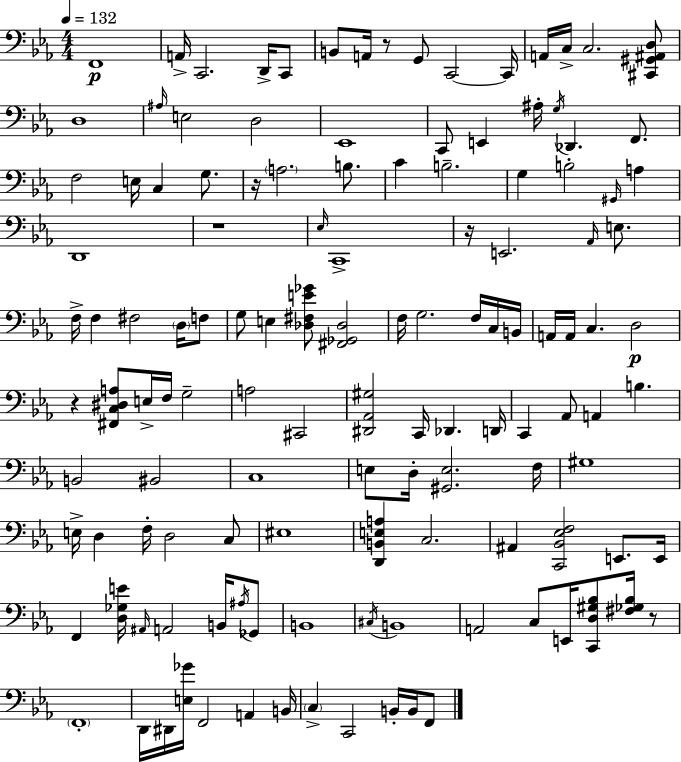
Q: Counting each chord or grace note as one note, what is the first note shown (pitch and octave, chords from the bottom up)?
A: F2